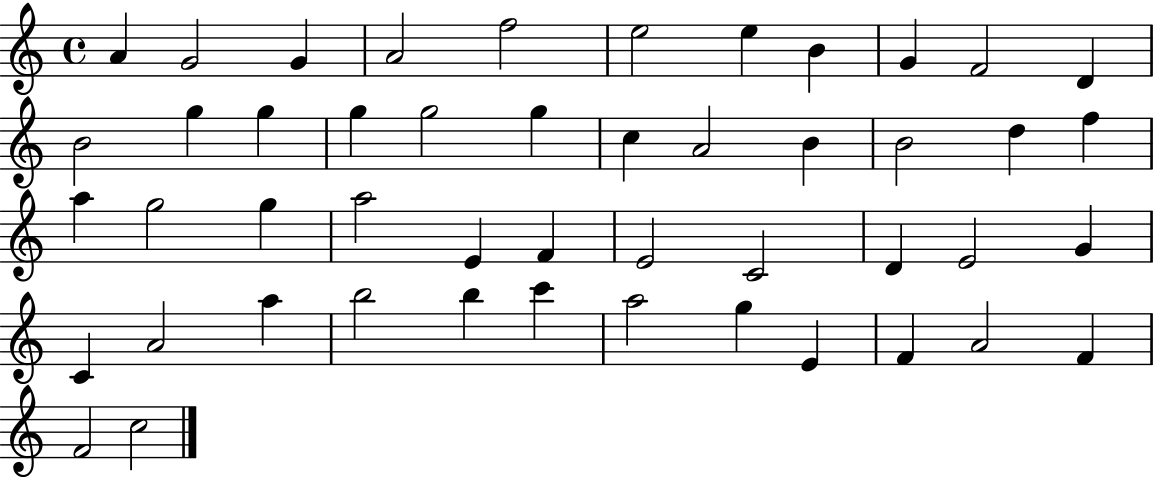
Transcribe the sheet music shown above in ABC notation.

X:1
T:
M:C
L:1/8
K:C
A2 G4 G2 | A4 f4 | e4 e2 B2 | G2 F4 D2 |
B4 g2 g2 | g2 g4 g2 | c2 A4 B2 | B4 d2 f2 |
a2 g4 g2 | a4 E2 F2 | E4 C4 | D2 E4 G2 |
C2 A4 a2 | b4 b2 c'2 | a4 g2 E2 | F2 A4 F2 |
F4 c4 |]